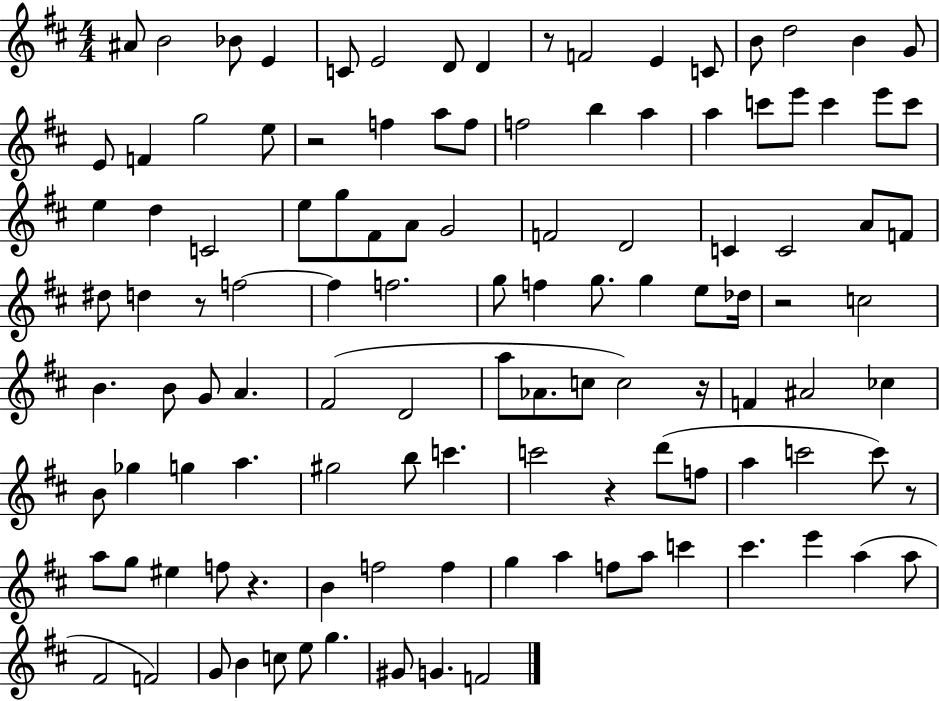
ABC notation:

X:1
T:
M:4/4
L:1/8
K:D
^A B4 _B E2 | =C E4 D D2 | z =F4 E2 =C | B d4 B2 G |
E =F2 g4 e | z4 =f2 a =f | =f4 b2 a2 | a2 =c' e' =c'2 e' =c' |
e2 d2 =C4 | e g F A G4 | =F4 D4 | =C2 =C4 A =F |
^d =d2 z =f4- | =f2 =f6 | g =f2 g3/2 g2 e _d/2 | z4 =c4 |
B3 B G A3 | (F4 D4 | a _A3/2 =c =c4) z/2 | =F2 ^A4 _c2 |
B _g2 =g2 a3 | ^g4 b =c'3 | =c'4 z2 (d' =f | a2 =c'4 =c') z |
a g ^e2 =f z3 | B2 =f4 =f2 | g2 a2 =f a =c'2 | c'3 e'2 (a2 a |
F4 =F4) | G B2 =c e g3 | ^G =G3 =F4 |]